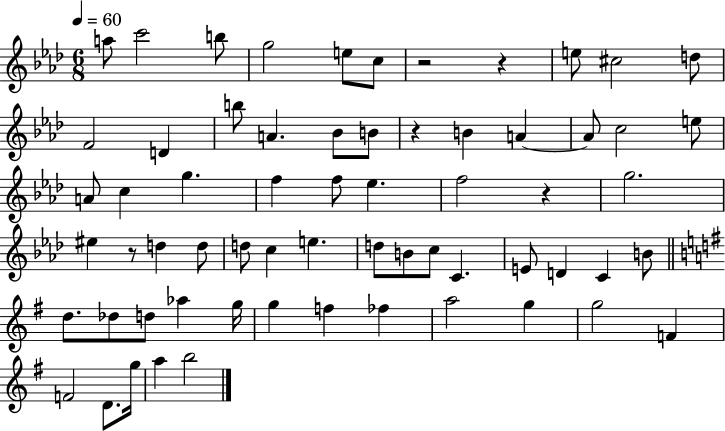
{
  \clef treble
  \numericTimeSignature
  \time 6/8
  \key aes \major
  \tempo 4 = 60
  a''8 c'''2 b''8 | g''2 e''8 c''8 | r2 r4 | e''8 cis''2 d''8 | \break f'2 d'4 | b''8 a'4. bes'8 b'8 | r4 b'4 a'4~ | a'8 c''2 e''8 | \break a'8 c''4 g''4. | f''4 f''8 ees''4. | f''2 r4 | g''2. | \break eis''4 r8 d''4 d''8 | d''8 c''4 e''4. | d''8 b'8 c''8 c'4. | e'8 d'4 c'4 b'8 | \break \bar "||" \break \key g \major d''8. des''8 d''8 aes''4 g''16 | g''4 f''4 fes''4 | a''2 g''4 | g''2 f'4 | \break f'2 d'8. g''16 | a''4 b''2 | \bar "|."
}